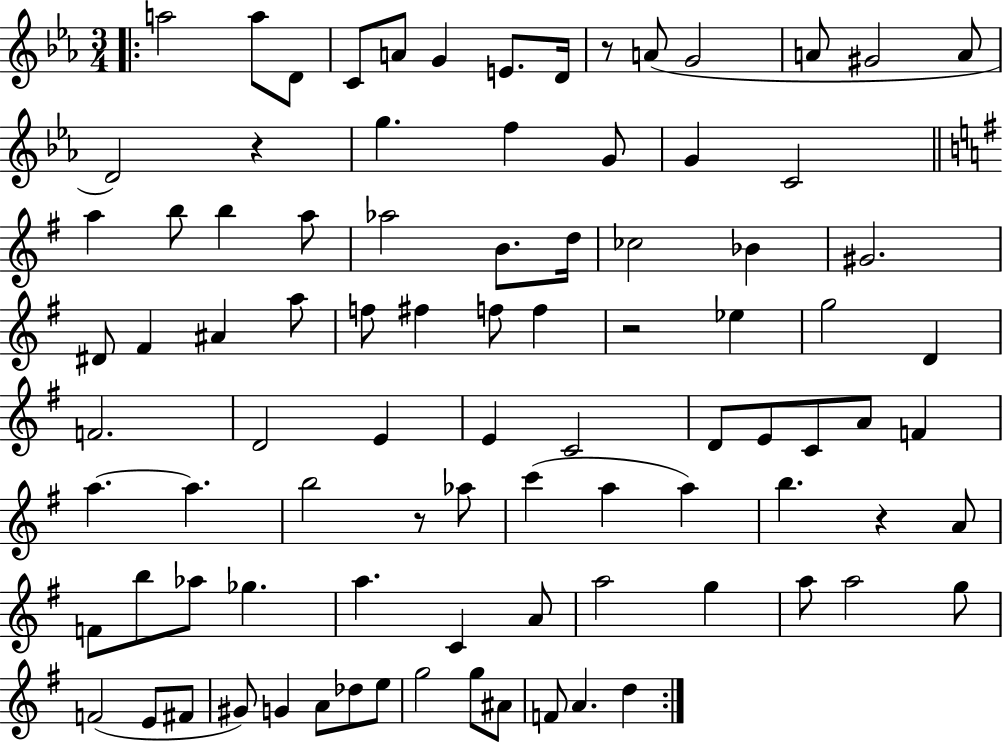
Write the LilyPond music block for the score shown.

{
  \clef treble
  \numericTimeSignature
  \time 3/4
  \key ees \major
  \repeat volta 2 { \bar ".|:" a''2 a''8 d'8 | c'8 a'8 g'4 e'8. d'16 | r8 a'8( g'2 | a'8 gis'2 a'8 | \break d'2) r4 | g''4. f''4 g'8 | g'4 c'2 | \bar "||" \break \key e \minor a''4 b''8 b''4 a''8 | aes''2 b'8. d''16 | ces''2 bes'4 | gis'2. | \break dis'8 fis'4 ais'4 a''8 | f''8 fis''4 f''8 f''4 | r2 ees''4 | g''2 d'4 | \break f'2. | d'2 e'4 | e'4 c'2 | d'8 e'8 c'8 a'8 f'4 | \break a''4.~ a''4. | b''2 r8 aes''8 | c'''4( a''4 a''4) | b''4. r4 a'8 | \break f'8 b''8 aes''8 ges''4. | a''4. c'4 a'8 | a''2 g''4 | a''8 a''2 g''8 | \break f'2( e'8 fis'8 | gis'8) g'4 a'8 des''8 e''8 | g''2 g''8 ais'8 | f'8 a'4. d''4 | \break }
}